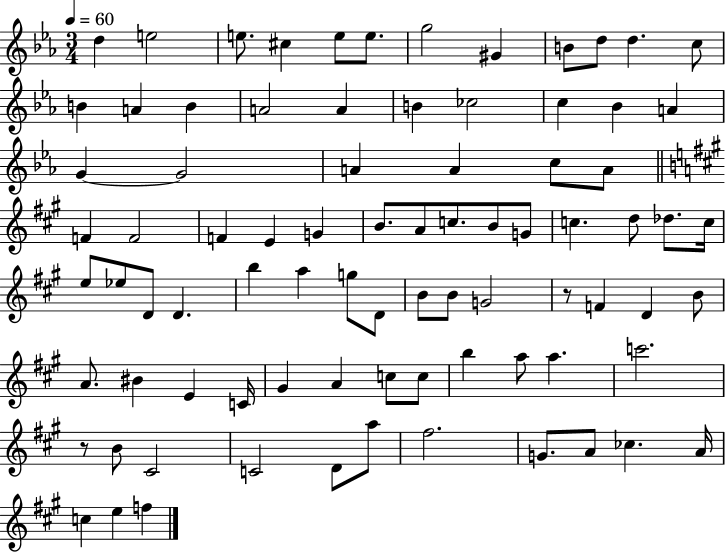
{
  \clef treble
  \numericTimeSignature
  \time 3/4
  \key ees \major
  \tempo 4 = 60
  d''4 e''2 | e''8. cis''4 e''8 e''8. | g''2 gis'4 | b'8 d''8 d''4. c''8 | \break b'4 a'4 b'4 | a'2 a'4 | b'4 ces''2 | c''4 bes'4 a'4 | \break g'4~ g'2 | a'4 a'4 c''8 a'8 | \bar "||" \break \key a \major f'4 f'2 | f'4 e'4 g'4 | b'8. a'8 c''8. b'8 g'8 | c''4. d''8 des''8. c''16 | \break e''8 ees''8 d'8 d'4. | b''4 a''4 g''8 d'8 | b'8 b'8 g'2 | r8 f'4 d'4 b'8 | \break a'8. bis'4 e'4 c'16 | gis'4 a'4 c''8 c''8 | b''4 a''8 a''4. | c'''2. | \break r8 b'8 cis'2 | c'2 d'8 a''8 | fis''2. | g'8. a'8 ces''4. a'16 | \break c''4 e''4 f''4 | \bar "|."
}